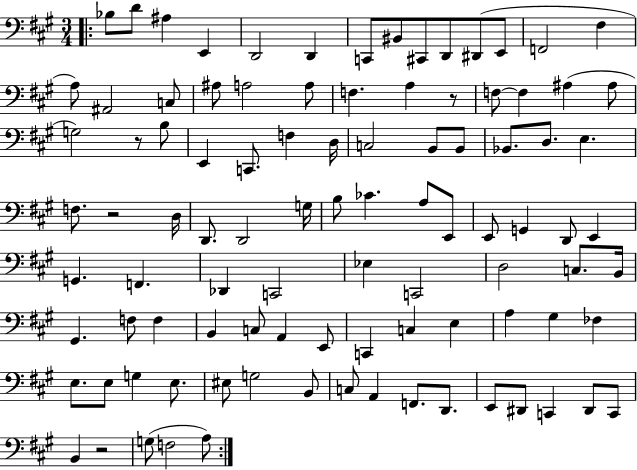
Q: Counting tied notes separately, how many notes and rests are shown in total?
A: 97